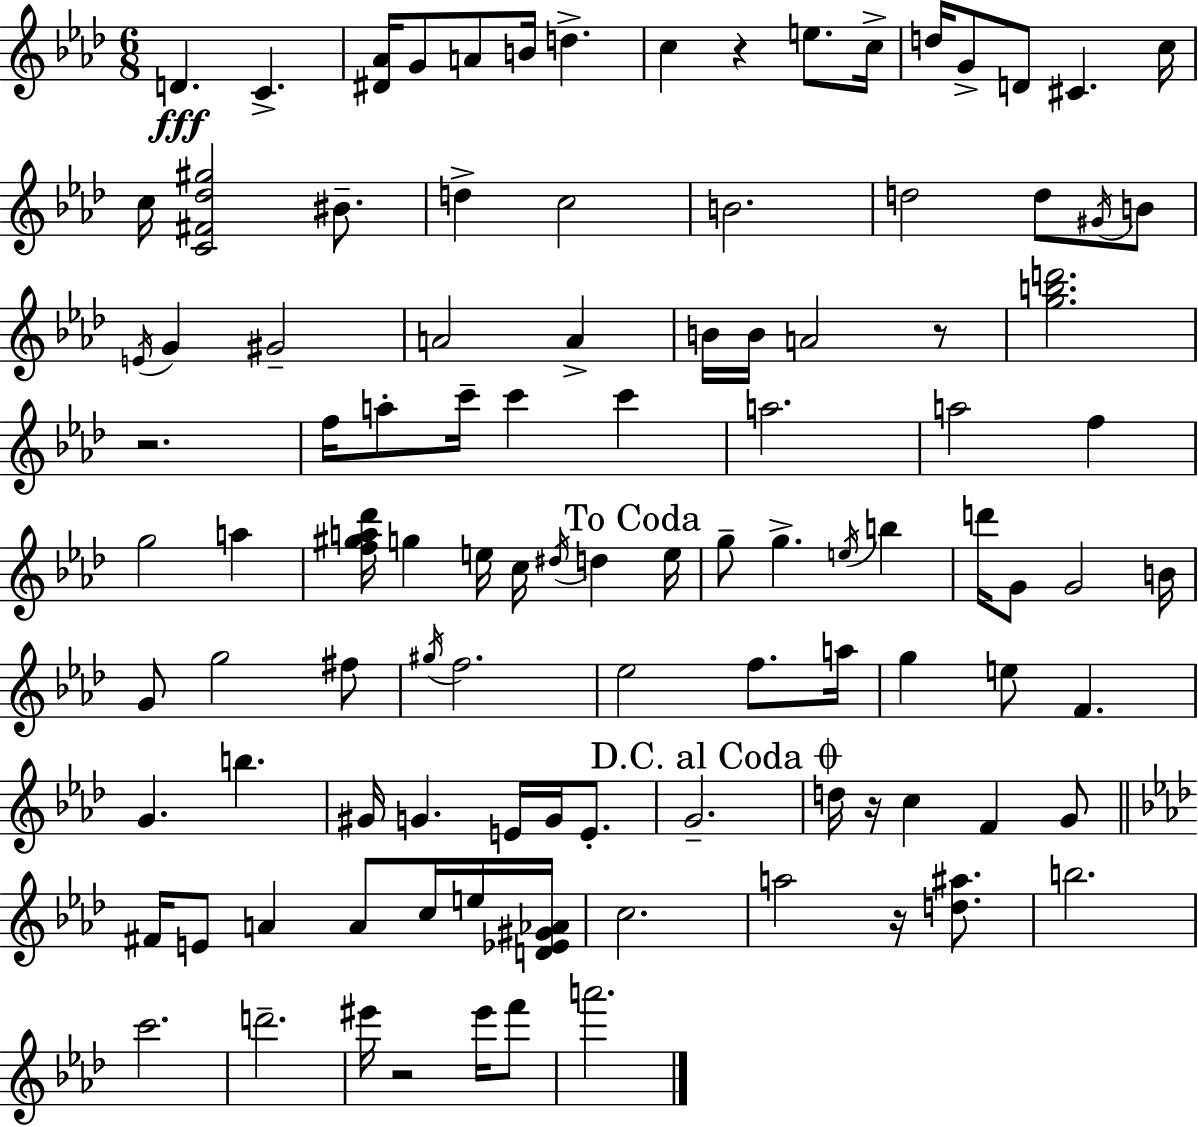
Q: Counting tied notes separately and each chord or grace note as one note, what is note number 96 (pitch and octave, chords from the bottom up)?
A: E#6